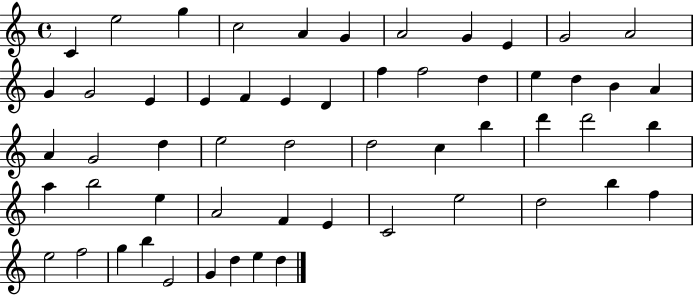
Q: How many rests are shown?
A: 0